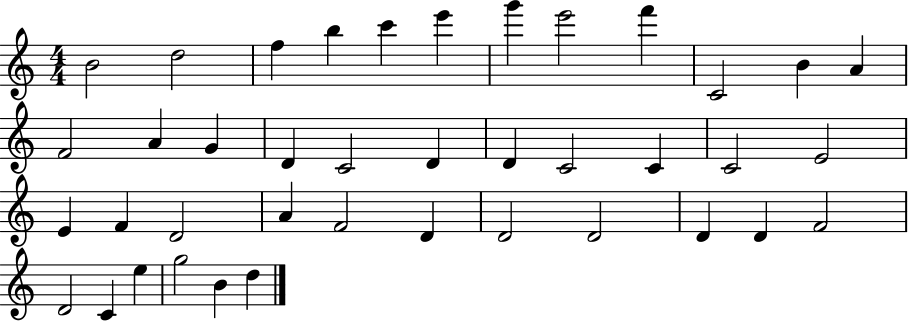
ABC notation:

X:1
T:
M:4/4
L:1/8
K:C
B4 d4 | f2 b2 c'2 e'2 | g'2 e'4 f'2 | C4 B2 A2 |
F4 A2 G2 | D2 C4 D2 | D2 C4 C2 | C4 E4 |
E2 F2 D4 | A2 F4 D2 | D4 D4 | D2 D2 F4 |
D4 C2 e2 | g4 B2 d2 |]